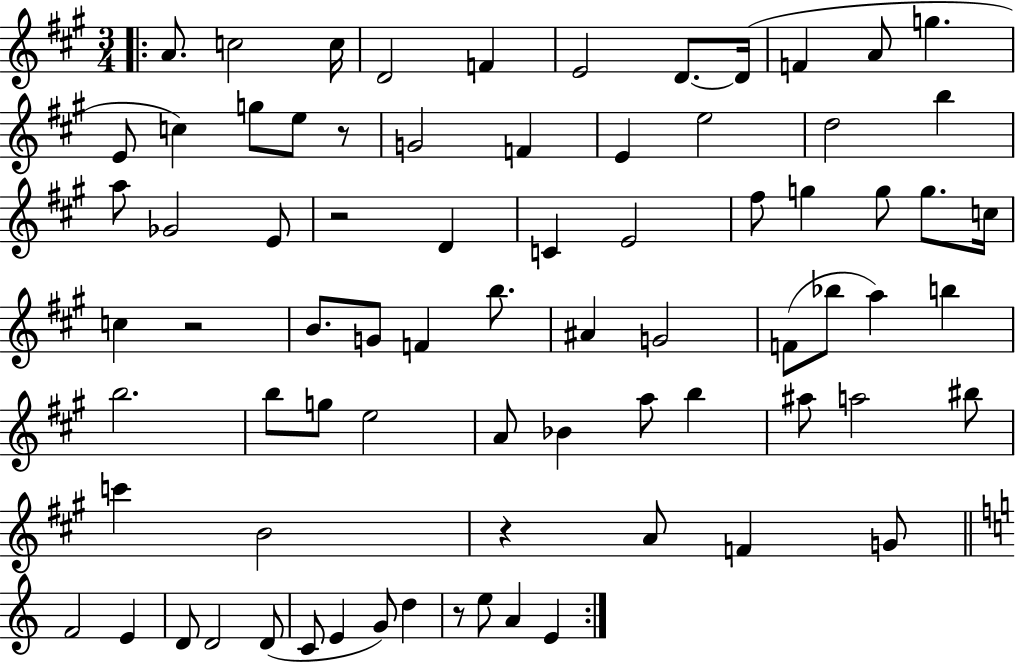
A4/e. C5/h C5/s D4/h F4/q E4/h D4/e. D4/s F4/q A4/e G5/q. E4/e C5/q G5/e E5/e R/e G4/h F4/q E4/q E5/h D5/h B5/q A5/e Gb4/h E4/e R/h D4/q C4/q E4/h F#5/e G5/q G5/e G5/e. C5/s C5/q R/h B4/e. G4/e F4/q B5/e. A#4/q G4/h F4/e Bb5/e A5/q B5/q B5/h. B5/e G5/e E5/h A4/e Bb4/q A5/e B5/q A#5/e A5/h B#5/e C6/q B4/h R/q A4/e F4/q G4/e F4/h E4/q D4/e D4/h D4/e C4/e E4/q G4/e D5/q R/e E5/e A4/q E4/q